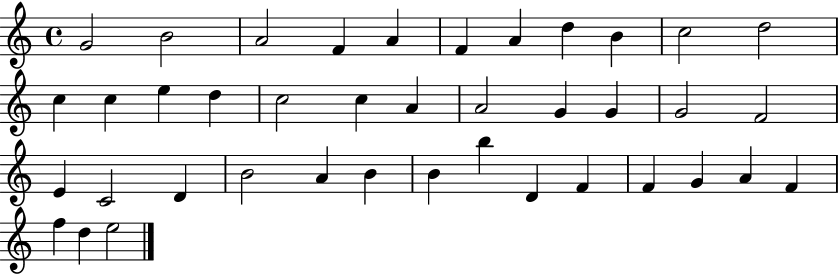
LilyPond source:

{
  \clef treble
  \time 4/4
  \defaultTimeSignature
  \key c \major
  g'2 b'2 | a'2 f'4 a'4 | f'4 a'4 d''4 b'4 | c''2 d''2 | \break c''4 c''4 e''4 d''4 | c''2 c''4 a'4 | a'2 g'4 g'4 | g'2 f'2 | \break e'4 c'2 d'4 | b'2 a'4 b'4 | b'4 b''4 d'4 f'4 | f'4 g'4 a'4 f'4 | \break f''4 d''4 e''2 | \bar "|."
}